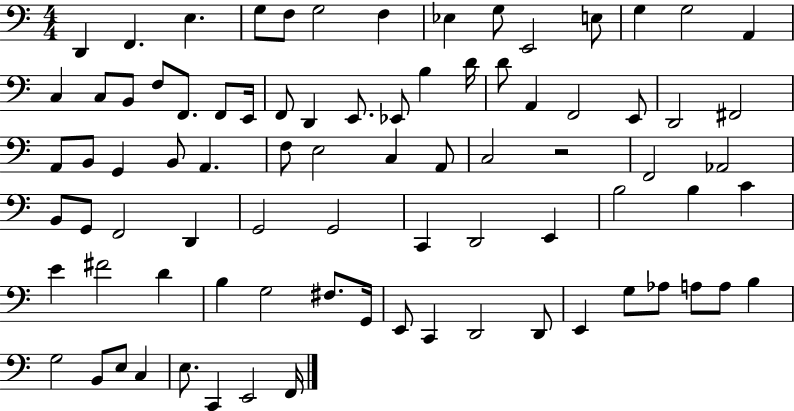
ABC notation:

X:1
T:
M:4/4
L:1/8
K:C clef=bass
D,,2 F,,3 E,3 | G, F, G,4 F,2 | _E,2 G, =E,,4 =E, | G,2 G,4 A,,2 |
C,2 C, B,, F, F,,3/2 F,, E,,/2 | F,, D,,2 E,,3/2 _E,, B,2 D/2 | D A,,2 F,,4 E,, | D,,4 ^F,,4 |
A,, B,, G,,2 B,, A,,3 | F, E,4 C,2 A,, | C,4 z4 | F,,4 _A,,4 |
B,, G,, F,,4 D,,2 | G,,4 G,,4 | C,,2 D,,4 E,,2 | B,4 B,2 C2 |
E2 ^F4 D2 | B,2 G,4 ^F,3/2 G,,/2 | E,, C,,2 D,,4 D,, | E,,2 G, _A, =A, =A, B,2 |
G,4 B,, E, C,2 | E,3/2 C,,2 E,,4 F,,/2 |]